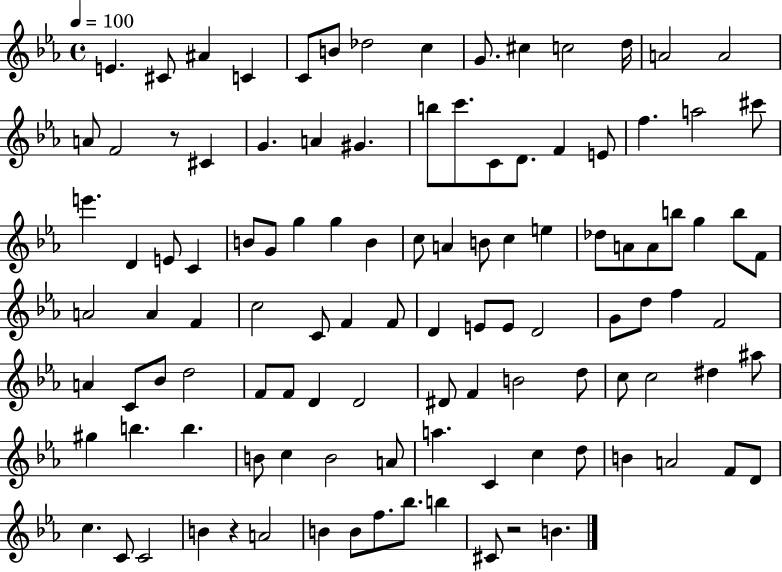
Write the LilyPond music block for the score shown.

{
  \clef treble
  \time 4/4
  \defaultTimeSignature
  \key ees \major
  \tempo 4 = 100
  e'4. cis'8 ais'4 c'4 | c'8 b'8 des''2 c''4 | g'8. cis''4 c''2 d''16 | a'2 a'2 | \break a'8 f'2 r8 cis'4 | g'4. a'4 gis'4. | b''8 c'''8. c'8 d'8. f'4 e'8 | f''4. a''2 cis'''8 | \break e'''4. d'4 e'8 c'4 | b'8 g'8 g''4 g''4 b'4 | c''8 a'4 b'8 c''4 e''4 | des''8 a'8 a'8 b''8 g''4 b''8 f'8 | \break a'2 a'4 f'4 | c''2 c'8 f'4 f'8 | d'4 e'8 e'8 d'2 | g'8 d''8 f''4 f'2 | \break a'4 c'8 bes'8 d''2 | f'8 f'8 d'4 d'2 | dis'8 f'4 b'2 d''8 | c''8 c''2 dis''4 ais''8 | \break gis''4 b''4. b''4. | b'8 c''4 b'2 a'8 | a''4. c'4 c''4 d''8 | b'4 a'2 f'8 d'8 | \break c''4. c'8 c'2 | b'4 r4 a'2 | b'4 b'8 f''8. bes''8. b''4 | cis'8 r2 b'4. | \break \bar "|."
}